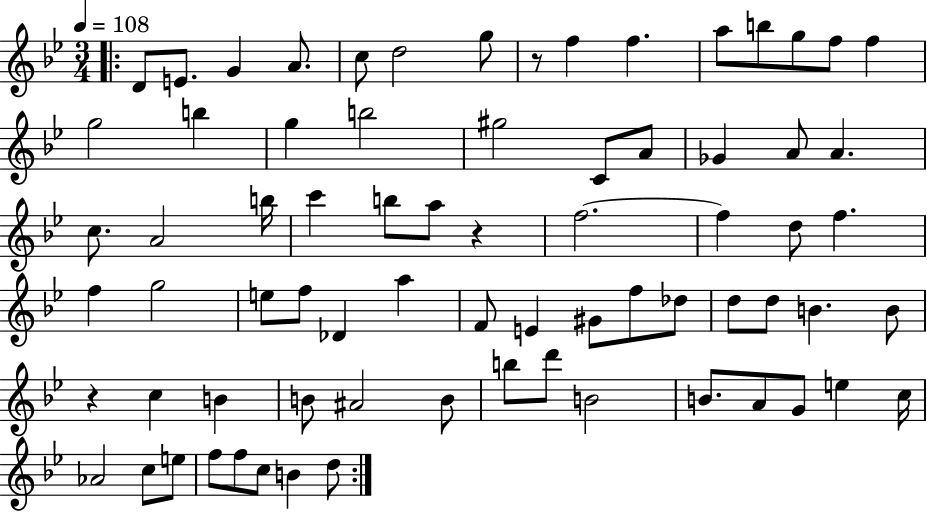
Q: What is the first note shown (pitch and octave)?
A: D4